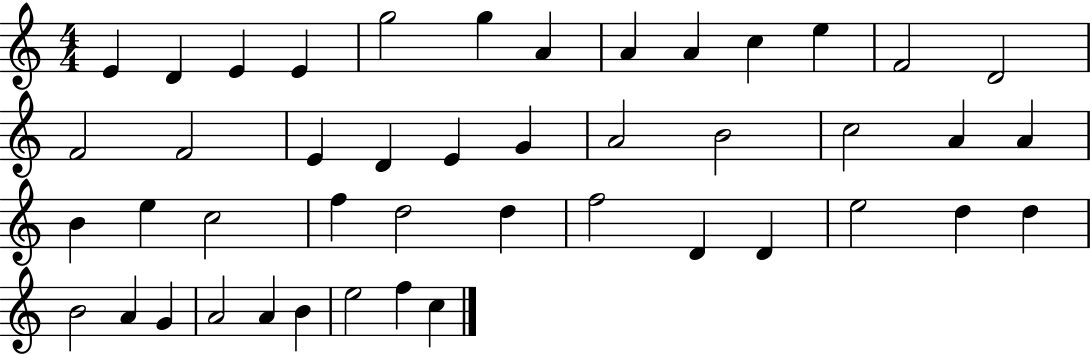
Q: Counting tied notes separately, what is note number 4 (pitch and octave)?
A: E4